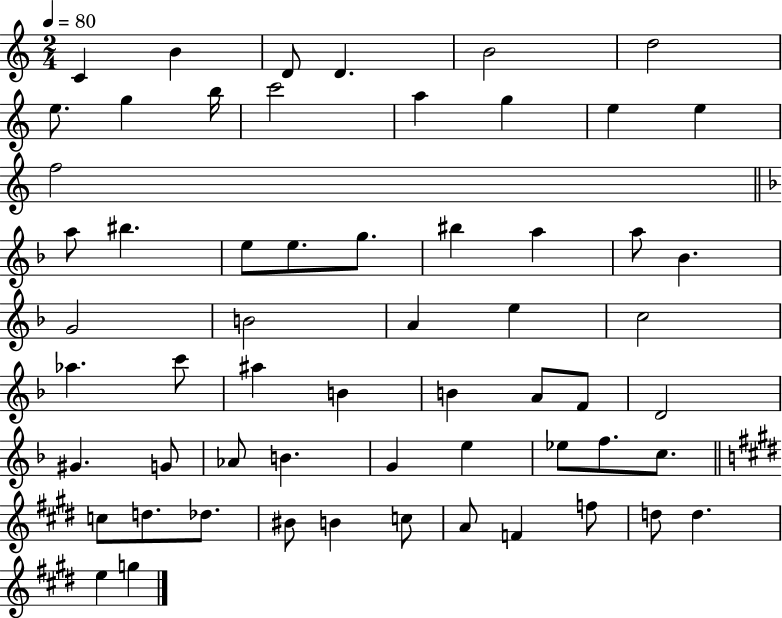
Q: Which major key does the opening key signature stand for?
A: C major